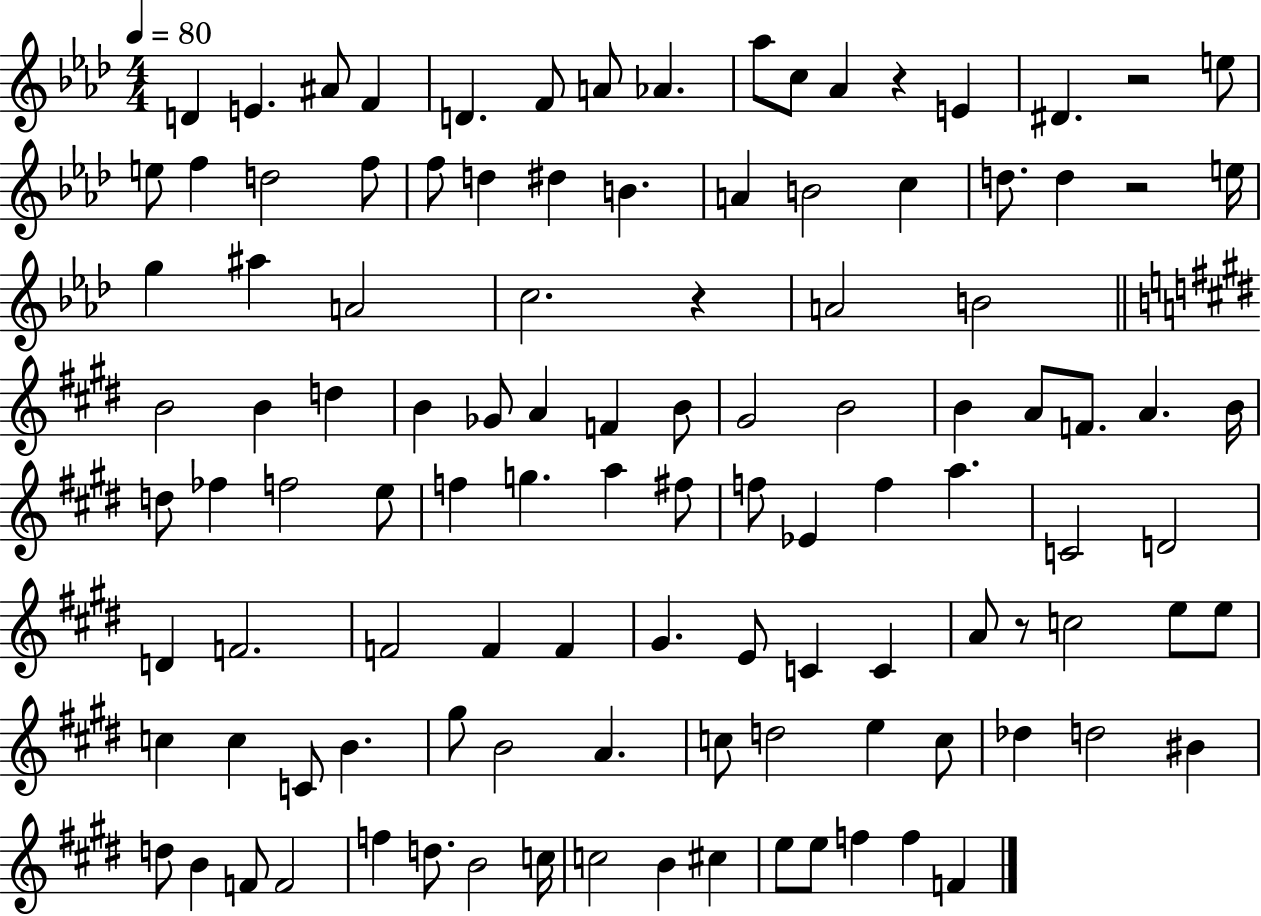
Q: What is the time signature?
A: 4/4